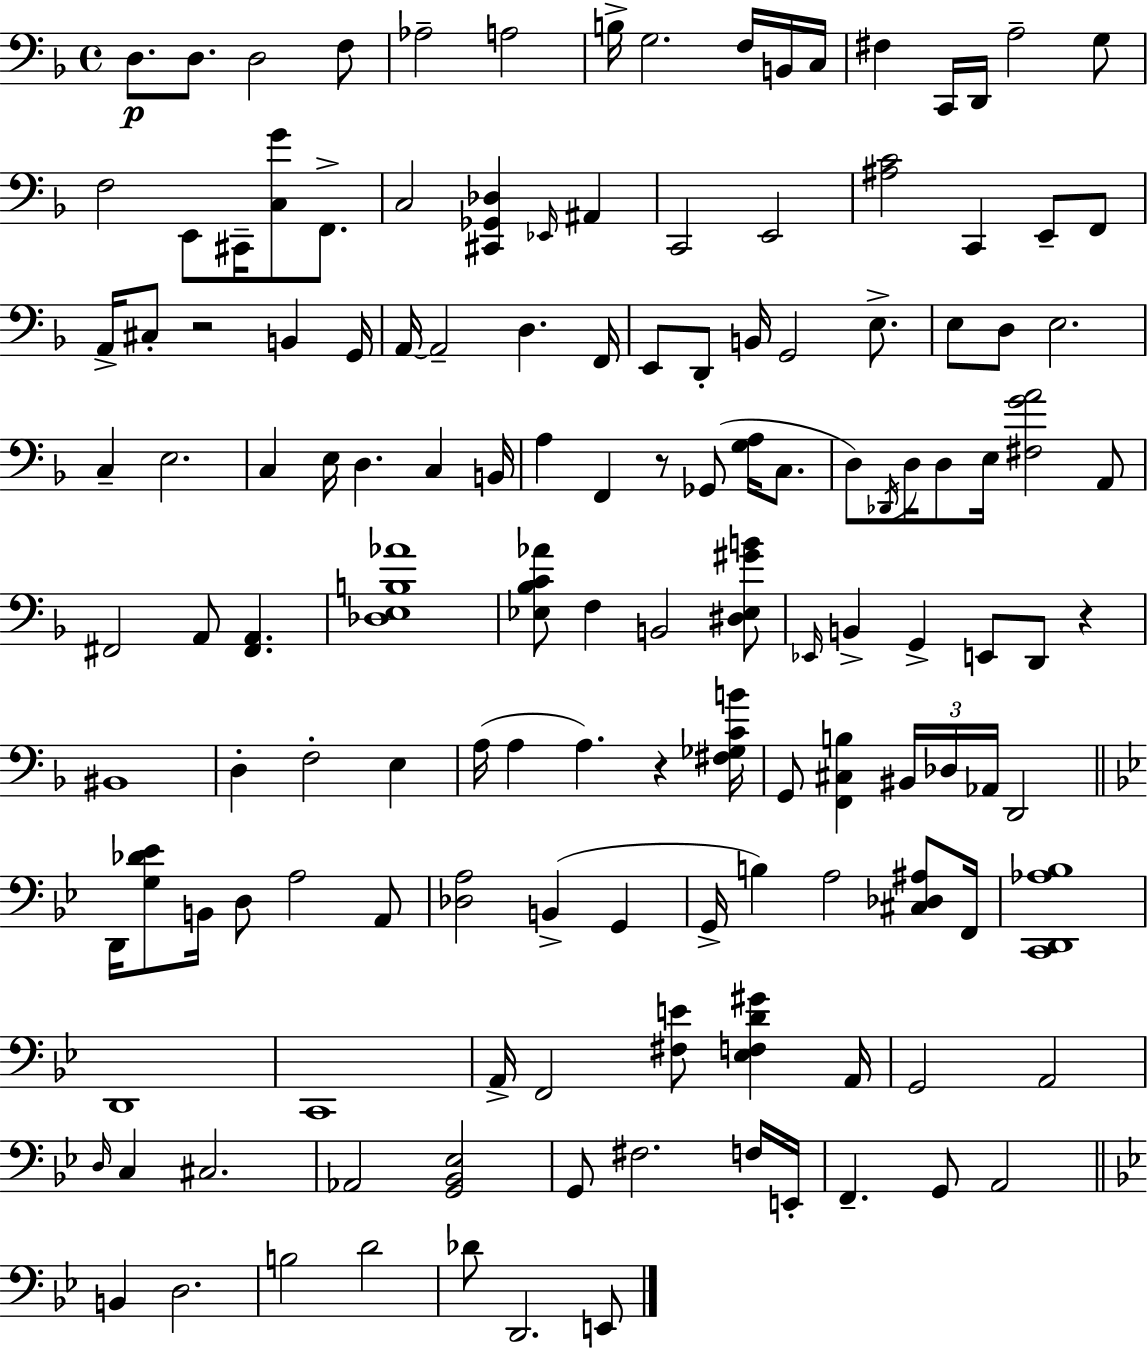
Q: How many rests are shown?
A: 4